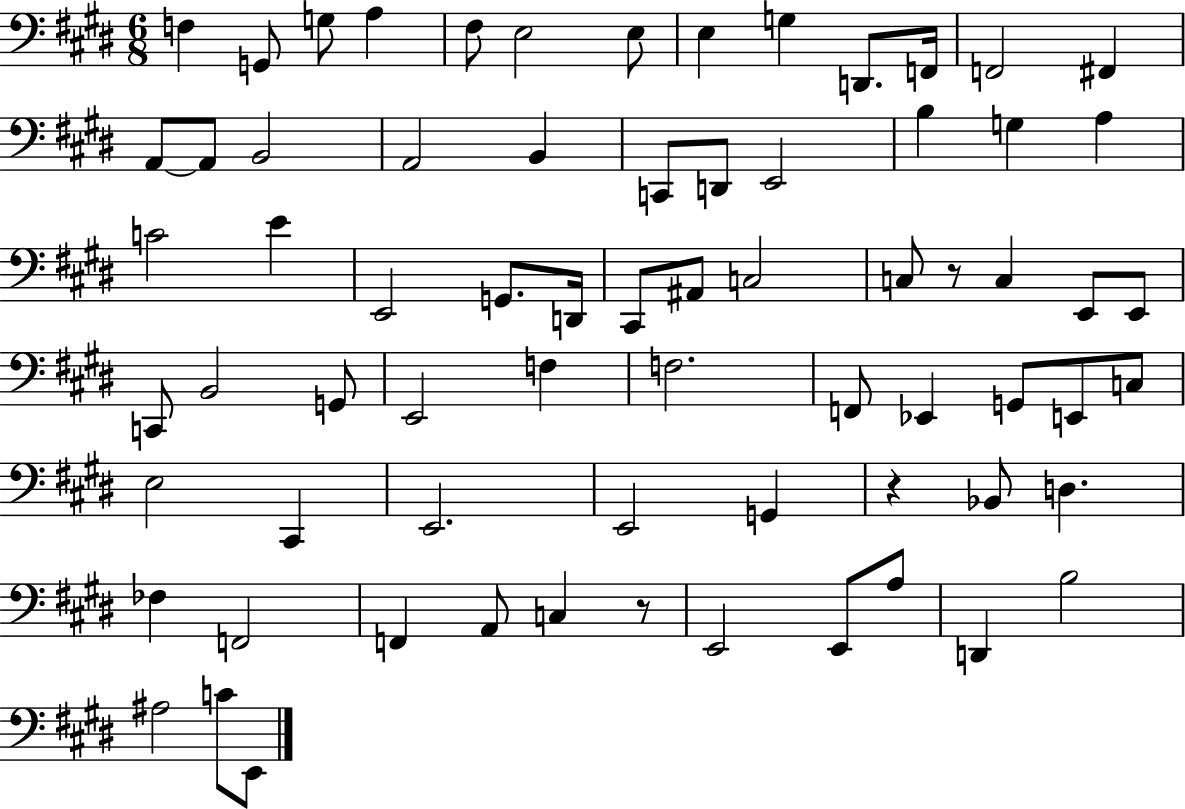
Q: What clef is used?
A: bass